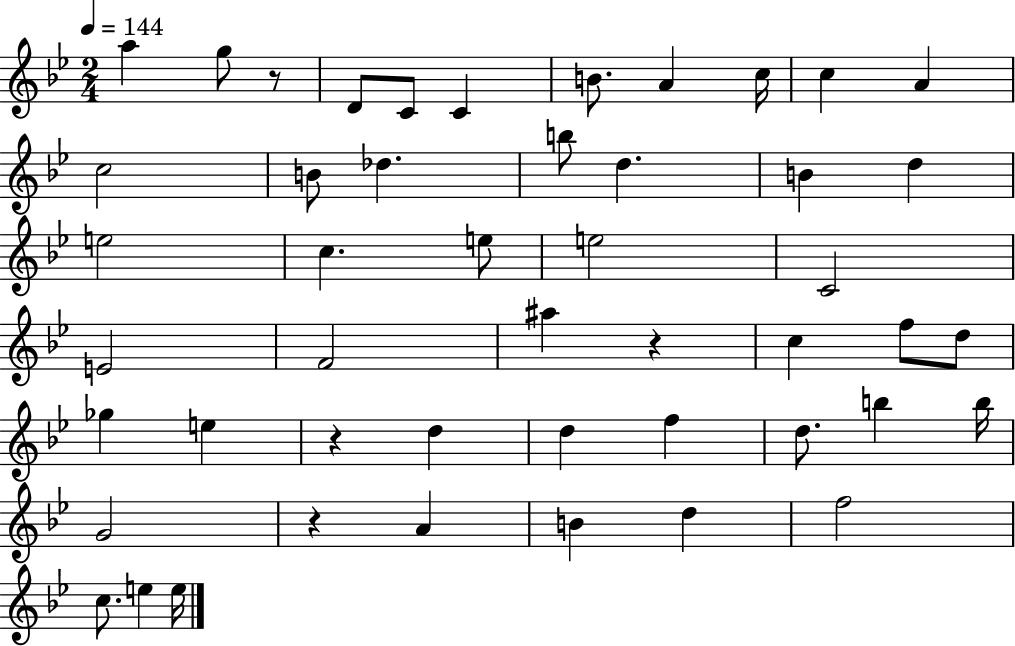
X:1
T:
M:2/4
L:1/8
Q:1/4=144
K:Bb
a2 g z | D C C2 | =B3/2 A2 c/2 | c2 A2 |
c4 | =B _d3 | =b d3 | =B2 d2 |
=e4 | c3 =e | =e4 | C4 |
=E4 | F4 | ^a2 z2 | c2 f d |
_g2 =e2 | z2 d2 | d2 f2 | d3/2 =b2 =b/2 |
G4 | z2 A2 | =B2 d2 | f4 |
c3/2 =e2 =e/2 |]